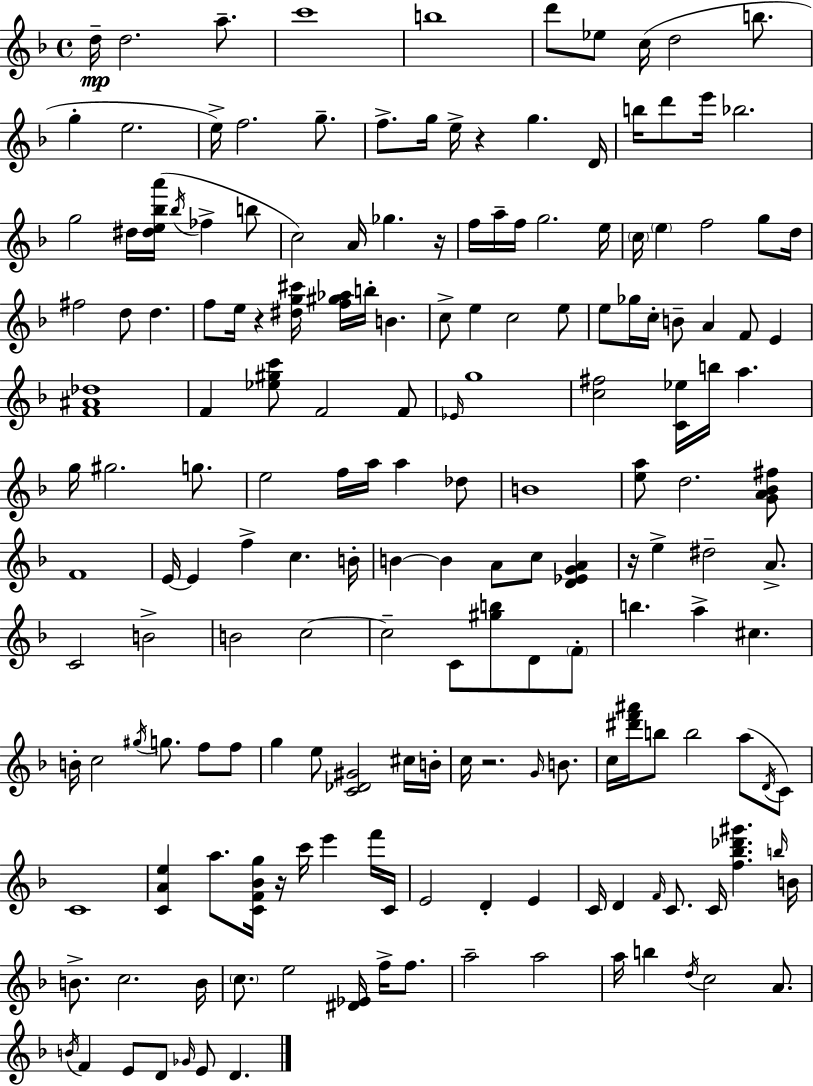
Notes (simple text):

D5/s D5/h. A5/e. C6/w B5/w D6/e Eb5/e C5/s D5/h B5/e. G5/q E5/h. E5/s F5/h. G5/e. F5/e. G5/s E5/s R/q G5/q. D4/s B5/s D6/e E6/s Bb5/h. G5/h D#5/s [D#5,E5,Bb5,A6]/s {Bb5/s} Fb5/q B5/e C5/h A4/s Gb5/q. R/s F5/s A5/s F5/s G5/h. E5/s C5/s E5/q F5/h G5/e D5/s F#5/h D5/e D5/q. F5/e E5/s R/q [D#5,G5,C#6]/s [F5,G#5,Ab5]/s B5/s B4/q. C5/e E5/q C5/h E5/e E5/e Gb5/s C5/s B4/e A4/q F4/e E4/q [F4,A#4,Db5]/w F4/q [Eb5,G#5,C6]/e F4/h F4/e {Eb4/s} G5/w [C5,F#5]/h [C4,Eb5]/s B5/s A5/q. G5/s G#5/h. G5/e. E5/h F5/s A5/s A5/q Db5/e B4/w [E5,A5]/e D5/h. [G4,A4,Bb4,F#5]/e F4/w E4/s E4/q F5/q C5/q. B4/s B4/q B4/q A4/e C5/e [D4,Eb4,G4,A4]/q R/s E5/q D#5/h A4/e. C4/h B4/h B4/h C5/h C5/h C4/e [G#5,B5]/e D4/e F4/e B5/q. A5/q C#5/q. B4/s C5/h {G#5/s} G5/e. F5/e F5/e G5/q E5/e [C4,Db4,G#4]/h C#5/s B4/s C5/s R/h. {G4/s} B4/e. C5/s [D#6,F6,A#6]/s B5/e B5/h A5/e {D4/s} C4/e C4/w [C4,A4,E5]/q A5/e. [C4,F4,Bb4,G5]/s R/s C6/s E6/q F6/s C4/s E4/h D4/q E4/q C4/s D4/q {F4/s} C4/e. C4/s [F5,Bb5,Db6,G#6]/q. {B5/s} B4/s B4/e. C5/h. B4/s C5/e. E5/h [D#4,Eb4]/s F5/s F5/e. A5/h A5/h A5/s B5/q {D5/s} C5/h A4/e. {B4/s} F4/q E4/e D4/e {Gb4/s} E4/e D4/q.